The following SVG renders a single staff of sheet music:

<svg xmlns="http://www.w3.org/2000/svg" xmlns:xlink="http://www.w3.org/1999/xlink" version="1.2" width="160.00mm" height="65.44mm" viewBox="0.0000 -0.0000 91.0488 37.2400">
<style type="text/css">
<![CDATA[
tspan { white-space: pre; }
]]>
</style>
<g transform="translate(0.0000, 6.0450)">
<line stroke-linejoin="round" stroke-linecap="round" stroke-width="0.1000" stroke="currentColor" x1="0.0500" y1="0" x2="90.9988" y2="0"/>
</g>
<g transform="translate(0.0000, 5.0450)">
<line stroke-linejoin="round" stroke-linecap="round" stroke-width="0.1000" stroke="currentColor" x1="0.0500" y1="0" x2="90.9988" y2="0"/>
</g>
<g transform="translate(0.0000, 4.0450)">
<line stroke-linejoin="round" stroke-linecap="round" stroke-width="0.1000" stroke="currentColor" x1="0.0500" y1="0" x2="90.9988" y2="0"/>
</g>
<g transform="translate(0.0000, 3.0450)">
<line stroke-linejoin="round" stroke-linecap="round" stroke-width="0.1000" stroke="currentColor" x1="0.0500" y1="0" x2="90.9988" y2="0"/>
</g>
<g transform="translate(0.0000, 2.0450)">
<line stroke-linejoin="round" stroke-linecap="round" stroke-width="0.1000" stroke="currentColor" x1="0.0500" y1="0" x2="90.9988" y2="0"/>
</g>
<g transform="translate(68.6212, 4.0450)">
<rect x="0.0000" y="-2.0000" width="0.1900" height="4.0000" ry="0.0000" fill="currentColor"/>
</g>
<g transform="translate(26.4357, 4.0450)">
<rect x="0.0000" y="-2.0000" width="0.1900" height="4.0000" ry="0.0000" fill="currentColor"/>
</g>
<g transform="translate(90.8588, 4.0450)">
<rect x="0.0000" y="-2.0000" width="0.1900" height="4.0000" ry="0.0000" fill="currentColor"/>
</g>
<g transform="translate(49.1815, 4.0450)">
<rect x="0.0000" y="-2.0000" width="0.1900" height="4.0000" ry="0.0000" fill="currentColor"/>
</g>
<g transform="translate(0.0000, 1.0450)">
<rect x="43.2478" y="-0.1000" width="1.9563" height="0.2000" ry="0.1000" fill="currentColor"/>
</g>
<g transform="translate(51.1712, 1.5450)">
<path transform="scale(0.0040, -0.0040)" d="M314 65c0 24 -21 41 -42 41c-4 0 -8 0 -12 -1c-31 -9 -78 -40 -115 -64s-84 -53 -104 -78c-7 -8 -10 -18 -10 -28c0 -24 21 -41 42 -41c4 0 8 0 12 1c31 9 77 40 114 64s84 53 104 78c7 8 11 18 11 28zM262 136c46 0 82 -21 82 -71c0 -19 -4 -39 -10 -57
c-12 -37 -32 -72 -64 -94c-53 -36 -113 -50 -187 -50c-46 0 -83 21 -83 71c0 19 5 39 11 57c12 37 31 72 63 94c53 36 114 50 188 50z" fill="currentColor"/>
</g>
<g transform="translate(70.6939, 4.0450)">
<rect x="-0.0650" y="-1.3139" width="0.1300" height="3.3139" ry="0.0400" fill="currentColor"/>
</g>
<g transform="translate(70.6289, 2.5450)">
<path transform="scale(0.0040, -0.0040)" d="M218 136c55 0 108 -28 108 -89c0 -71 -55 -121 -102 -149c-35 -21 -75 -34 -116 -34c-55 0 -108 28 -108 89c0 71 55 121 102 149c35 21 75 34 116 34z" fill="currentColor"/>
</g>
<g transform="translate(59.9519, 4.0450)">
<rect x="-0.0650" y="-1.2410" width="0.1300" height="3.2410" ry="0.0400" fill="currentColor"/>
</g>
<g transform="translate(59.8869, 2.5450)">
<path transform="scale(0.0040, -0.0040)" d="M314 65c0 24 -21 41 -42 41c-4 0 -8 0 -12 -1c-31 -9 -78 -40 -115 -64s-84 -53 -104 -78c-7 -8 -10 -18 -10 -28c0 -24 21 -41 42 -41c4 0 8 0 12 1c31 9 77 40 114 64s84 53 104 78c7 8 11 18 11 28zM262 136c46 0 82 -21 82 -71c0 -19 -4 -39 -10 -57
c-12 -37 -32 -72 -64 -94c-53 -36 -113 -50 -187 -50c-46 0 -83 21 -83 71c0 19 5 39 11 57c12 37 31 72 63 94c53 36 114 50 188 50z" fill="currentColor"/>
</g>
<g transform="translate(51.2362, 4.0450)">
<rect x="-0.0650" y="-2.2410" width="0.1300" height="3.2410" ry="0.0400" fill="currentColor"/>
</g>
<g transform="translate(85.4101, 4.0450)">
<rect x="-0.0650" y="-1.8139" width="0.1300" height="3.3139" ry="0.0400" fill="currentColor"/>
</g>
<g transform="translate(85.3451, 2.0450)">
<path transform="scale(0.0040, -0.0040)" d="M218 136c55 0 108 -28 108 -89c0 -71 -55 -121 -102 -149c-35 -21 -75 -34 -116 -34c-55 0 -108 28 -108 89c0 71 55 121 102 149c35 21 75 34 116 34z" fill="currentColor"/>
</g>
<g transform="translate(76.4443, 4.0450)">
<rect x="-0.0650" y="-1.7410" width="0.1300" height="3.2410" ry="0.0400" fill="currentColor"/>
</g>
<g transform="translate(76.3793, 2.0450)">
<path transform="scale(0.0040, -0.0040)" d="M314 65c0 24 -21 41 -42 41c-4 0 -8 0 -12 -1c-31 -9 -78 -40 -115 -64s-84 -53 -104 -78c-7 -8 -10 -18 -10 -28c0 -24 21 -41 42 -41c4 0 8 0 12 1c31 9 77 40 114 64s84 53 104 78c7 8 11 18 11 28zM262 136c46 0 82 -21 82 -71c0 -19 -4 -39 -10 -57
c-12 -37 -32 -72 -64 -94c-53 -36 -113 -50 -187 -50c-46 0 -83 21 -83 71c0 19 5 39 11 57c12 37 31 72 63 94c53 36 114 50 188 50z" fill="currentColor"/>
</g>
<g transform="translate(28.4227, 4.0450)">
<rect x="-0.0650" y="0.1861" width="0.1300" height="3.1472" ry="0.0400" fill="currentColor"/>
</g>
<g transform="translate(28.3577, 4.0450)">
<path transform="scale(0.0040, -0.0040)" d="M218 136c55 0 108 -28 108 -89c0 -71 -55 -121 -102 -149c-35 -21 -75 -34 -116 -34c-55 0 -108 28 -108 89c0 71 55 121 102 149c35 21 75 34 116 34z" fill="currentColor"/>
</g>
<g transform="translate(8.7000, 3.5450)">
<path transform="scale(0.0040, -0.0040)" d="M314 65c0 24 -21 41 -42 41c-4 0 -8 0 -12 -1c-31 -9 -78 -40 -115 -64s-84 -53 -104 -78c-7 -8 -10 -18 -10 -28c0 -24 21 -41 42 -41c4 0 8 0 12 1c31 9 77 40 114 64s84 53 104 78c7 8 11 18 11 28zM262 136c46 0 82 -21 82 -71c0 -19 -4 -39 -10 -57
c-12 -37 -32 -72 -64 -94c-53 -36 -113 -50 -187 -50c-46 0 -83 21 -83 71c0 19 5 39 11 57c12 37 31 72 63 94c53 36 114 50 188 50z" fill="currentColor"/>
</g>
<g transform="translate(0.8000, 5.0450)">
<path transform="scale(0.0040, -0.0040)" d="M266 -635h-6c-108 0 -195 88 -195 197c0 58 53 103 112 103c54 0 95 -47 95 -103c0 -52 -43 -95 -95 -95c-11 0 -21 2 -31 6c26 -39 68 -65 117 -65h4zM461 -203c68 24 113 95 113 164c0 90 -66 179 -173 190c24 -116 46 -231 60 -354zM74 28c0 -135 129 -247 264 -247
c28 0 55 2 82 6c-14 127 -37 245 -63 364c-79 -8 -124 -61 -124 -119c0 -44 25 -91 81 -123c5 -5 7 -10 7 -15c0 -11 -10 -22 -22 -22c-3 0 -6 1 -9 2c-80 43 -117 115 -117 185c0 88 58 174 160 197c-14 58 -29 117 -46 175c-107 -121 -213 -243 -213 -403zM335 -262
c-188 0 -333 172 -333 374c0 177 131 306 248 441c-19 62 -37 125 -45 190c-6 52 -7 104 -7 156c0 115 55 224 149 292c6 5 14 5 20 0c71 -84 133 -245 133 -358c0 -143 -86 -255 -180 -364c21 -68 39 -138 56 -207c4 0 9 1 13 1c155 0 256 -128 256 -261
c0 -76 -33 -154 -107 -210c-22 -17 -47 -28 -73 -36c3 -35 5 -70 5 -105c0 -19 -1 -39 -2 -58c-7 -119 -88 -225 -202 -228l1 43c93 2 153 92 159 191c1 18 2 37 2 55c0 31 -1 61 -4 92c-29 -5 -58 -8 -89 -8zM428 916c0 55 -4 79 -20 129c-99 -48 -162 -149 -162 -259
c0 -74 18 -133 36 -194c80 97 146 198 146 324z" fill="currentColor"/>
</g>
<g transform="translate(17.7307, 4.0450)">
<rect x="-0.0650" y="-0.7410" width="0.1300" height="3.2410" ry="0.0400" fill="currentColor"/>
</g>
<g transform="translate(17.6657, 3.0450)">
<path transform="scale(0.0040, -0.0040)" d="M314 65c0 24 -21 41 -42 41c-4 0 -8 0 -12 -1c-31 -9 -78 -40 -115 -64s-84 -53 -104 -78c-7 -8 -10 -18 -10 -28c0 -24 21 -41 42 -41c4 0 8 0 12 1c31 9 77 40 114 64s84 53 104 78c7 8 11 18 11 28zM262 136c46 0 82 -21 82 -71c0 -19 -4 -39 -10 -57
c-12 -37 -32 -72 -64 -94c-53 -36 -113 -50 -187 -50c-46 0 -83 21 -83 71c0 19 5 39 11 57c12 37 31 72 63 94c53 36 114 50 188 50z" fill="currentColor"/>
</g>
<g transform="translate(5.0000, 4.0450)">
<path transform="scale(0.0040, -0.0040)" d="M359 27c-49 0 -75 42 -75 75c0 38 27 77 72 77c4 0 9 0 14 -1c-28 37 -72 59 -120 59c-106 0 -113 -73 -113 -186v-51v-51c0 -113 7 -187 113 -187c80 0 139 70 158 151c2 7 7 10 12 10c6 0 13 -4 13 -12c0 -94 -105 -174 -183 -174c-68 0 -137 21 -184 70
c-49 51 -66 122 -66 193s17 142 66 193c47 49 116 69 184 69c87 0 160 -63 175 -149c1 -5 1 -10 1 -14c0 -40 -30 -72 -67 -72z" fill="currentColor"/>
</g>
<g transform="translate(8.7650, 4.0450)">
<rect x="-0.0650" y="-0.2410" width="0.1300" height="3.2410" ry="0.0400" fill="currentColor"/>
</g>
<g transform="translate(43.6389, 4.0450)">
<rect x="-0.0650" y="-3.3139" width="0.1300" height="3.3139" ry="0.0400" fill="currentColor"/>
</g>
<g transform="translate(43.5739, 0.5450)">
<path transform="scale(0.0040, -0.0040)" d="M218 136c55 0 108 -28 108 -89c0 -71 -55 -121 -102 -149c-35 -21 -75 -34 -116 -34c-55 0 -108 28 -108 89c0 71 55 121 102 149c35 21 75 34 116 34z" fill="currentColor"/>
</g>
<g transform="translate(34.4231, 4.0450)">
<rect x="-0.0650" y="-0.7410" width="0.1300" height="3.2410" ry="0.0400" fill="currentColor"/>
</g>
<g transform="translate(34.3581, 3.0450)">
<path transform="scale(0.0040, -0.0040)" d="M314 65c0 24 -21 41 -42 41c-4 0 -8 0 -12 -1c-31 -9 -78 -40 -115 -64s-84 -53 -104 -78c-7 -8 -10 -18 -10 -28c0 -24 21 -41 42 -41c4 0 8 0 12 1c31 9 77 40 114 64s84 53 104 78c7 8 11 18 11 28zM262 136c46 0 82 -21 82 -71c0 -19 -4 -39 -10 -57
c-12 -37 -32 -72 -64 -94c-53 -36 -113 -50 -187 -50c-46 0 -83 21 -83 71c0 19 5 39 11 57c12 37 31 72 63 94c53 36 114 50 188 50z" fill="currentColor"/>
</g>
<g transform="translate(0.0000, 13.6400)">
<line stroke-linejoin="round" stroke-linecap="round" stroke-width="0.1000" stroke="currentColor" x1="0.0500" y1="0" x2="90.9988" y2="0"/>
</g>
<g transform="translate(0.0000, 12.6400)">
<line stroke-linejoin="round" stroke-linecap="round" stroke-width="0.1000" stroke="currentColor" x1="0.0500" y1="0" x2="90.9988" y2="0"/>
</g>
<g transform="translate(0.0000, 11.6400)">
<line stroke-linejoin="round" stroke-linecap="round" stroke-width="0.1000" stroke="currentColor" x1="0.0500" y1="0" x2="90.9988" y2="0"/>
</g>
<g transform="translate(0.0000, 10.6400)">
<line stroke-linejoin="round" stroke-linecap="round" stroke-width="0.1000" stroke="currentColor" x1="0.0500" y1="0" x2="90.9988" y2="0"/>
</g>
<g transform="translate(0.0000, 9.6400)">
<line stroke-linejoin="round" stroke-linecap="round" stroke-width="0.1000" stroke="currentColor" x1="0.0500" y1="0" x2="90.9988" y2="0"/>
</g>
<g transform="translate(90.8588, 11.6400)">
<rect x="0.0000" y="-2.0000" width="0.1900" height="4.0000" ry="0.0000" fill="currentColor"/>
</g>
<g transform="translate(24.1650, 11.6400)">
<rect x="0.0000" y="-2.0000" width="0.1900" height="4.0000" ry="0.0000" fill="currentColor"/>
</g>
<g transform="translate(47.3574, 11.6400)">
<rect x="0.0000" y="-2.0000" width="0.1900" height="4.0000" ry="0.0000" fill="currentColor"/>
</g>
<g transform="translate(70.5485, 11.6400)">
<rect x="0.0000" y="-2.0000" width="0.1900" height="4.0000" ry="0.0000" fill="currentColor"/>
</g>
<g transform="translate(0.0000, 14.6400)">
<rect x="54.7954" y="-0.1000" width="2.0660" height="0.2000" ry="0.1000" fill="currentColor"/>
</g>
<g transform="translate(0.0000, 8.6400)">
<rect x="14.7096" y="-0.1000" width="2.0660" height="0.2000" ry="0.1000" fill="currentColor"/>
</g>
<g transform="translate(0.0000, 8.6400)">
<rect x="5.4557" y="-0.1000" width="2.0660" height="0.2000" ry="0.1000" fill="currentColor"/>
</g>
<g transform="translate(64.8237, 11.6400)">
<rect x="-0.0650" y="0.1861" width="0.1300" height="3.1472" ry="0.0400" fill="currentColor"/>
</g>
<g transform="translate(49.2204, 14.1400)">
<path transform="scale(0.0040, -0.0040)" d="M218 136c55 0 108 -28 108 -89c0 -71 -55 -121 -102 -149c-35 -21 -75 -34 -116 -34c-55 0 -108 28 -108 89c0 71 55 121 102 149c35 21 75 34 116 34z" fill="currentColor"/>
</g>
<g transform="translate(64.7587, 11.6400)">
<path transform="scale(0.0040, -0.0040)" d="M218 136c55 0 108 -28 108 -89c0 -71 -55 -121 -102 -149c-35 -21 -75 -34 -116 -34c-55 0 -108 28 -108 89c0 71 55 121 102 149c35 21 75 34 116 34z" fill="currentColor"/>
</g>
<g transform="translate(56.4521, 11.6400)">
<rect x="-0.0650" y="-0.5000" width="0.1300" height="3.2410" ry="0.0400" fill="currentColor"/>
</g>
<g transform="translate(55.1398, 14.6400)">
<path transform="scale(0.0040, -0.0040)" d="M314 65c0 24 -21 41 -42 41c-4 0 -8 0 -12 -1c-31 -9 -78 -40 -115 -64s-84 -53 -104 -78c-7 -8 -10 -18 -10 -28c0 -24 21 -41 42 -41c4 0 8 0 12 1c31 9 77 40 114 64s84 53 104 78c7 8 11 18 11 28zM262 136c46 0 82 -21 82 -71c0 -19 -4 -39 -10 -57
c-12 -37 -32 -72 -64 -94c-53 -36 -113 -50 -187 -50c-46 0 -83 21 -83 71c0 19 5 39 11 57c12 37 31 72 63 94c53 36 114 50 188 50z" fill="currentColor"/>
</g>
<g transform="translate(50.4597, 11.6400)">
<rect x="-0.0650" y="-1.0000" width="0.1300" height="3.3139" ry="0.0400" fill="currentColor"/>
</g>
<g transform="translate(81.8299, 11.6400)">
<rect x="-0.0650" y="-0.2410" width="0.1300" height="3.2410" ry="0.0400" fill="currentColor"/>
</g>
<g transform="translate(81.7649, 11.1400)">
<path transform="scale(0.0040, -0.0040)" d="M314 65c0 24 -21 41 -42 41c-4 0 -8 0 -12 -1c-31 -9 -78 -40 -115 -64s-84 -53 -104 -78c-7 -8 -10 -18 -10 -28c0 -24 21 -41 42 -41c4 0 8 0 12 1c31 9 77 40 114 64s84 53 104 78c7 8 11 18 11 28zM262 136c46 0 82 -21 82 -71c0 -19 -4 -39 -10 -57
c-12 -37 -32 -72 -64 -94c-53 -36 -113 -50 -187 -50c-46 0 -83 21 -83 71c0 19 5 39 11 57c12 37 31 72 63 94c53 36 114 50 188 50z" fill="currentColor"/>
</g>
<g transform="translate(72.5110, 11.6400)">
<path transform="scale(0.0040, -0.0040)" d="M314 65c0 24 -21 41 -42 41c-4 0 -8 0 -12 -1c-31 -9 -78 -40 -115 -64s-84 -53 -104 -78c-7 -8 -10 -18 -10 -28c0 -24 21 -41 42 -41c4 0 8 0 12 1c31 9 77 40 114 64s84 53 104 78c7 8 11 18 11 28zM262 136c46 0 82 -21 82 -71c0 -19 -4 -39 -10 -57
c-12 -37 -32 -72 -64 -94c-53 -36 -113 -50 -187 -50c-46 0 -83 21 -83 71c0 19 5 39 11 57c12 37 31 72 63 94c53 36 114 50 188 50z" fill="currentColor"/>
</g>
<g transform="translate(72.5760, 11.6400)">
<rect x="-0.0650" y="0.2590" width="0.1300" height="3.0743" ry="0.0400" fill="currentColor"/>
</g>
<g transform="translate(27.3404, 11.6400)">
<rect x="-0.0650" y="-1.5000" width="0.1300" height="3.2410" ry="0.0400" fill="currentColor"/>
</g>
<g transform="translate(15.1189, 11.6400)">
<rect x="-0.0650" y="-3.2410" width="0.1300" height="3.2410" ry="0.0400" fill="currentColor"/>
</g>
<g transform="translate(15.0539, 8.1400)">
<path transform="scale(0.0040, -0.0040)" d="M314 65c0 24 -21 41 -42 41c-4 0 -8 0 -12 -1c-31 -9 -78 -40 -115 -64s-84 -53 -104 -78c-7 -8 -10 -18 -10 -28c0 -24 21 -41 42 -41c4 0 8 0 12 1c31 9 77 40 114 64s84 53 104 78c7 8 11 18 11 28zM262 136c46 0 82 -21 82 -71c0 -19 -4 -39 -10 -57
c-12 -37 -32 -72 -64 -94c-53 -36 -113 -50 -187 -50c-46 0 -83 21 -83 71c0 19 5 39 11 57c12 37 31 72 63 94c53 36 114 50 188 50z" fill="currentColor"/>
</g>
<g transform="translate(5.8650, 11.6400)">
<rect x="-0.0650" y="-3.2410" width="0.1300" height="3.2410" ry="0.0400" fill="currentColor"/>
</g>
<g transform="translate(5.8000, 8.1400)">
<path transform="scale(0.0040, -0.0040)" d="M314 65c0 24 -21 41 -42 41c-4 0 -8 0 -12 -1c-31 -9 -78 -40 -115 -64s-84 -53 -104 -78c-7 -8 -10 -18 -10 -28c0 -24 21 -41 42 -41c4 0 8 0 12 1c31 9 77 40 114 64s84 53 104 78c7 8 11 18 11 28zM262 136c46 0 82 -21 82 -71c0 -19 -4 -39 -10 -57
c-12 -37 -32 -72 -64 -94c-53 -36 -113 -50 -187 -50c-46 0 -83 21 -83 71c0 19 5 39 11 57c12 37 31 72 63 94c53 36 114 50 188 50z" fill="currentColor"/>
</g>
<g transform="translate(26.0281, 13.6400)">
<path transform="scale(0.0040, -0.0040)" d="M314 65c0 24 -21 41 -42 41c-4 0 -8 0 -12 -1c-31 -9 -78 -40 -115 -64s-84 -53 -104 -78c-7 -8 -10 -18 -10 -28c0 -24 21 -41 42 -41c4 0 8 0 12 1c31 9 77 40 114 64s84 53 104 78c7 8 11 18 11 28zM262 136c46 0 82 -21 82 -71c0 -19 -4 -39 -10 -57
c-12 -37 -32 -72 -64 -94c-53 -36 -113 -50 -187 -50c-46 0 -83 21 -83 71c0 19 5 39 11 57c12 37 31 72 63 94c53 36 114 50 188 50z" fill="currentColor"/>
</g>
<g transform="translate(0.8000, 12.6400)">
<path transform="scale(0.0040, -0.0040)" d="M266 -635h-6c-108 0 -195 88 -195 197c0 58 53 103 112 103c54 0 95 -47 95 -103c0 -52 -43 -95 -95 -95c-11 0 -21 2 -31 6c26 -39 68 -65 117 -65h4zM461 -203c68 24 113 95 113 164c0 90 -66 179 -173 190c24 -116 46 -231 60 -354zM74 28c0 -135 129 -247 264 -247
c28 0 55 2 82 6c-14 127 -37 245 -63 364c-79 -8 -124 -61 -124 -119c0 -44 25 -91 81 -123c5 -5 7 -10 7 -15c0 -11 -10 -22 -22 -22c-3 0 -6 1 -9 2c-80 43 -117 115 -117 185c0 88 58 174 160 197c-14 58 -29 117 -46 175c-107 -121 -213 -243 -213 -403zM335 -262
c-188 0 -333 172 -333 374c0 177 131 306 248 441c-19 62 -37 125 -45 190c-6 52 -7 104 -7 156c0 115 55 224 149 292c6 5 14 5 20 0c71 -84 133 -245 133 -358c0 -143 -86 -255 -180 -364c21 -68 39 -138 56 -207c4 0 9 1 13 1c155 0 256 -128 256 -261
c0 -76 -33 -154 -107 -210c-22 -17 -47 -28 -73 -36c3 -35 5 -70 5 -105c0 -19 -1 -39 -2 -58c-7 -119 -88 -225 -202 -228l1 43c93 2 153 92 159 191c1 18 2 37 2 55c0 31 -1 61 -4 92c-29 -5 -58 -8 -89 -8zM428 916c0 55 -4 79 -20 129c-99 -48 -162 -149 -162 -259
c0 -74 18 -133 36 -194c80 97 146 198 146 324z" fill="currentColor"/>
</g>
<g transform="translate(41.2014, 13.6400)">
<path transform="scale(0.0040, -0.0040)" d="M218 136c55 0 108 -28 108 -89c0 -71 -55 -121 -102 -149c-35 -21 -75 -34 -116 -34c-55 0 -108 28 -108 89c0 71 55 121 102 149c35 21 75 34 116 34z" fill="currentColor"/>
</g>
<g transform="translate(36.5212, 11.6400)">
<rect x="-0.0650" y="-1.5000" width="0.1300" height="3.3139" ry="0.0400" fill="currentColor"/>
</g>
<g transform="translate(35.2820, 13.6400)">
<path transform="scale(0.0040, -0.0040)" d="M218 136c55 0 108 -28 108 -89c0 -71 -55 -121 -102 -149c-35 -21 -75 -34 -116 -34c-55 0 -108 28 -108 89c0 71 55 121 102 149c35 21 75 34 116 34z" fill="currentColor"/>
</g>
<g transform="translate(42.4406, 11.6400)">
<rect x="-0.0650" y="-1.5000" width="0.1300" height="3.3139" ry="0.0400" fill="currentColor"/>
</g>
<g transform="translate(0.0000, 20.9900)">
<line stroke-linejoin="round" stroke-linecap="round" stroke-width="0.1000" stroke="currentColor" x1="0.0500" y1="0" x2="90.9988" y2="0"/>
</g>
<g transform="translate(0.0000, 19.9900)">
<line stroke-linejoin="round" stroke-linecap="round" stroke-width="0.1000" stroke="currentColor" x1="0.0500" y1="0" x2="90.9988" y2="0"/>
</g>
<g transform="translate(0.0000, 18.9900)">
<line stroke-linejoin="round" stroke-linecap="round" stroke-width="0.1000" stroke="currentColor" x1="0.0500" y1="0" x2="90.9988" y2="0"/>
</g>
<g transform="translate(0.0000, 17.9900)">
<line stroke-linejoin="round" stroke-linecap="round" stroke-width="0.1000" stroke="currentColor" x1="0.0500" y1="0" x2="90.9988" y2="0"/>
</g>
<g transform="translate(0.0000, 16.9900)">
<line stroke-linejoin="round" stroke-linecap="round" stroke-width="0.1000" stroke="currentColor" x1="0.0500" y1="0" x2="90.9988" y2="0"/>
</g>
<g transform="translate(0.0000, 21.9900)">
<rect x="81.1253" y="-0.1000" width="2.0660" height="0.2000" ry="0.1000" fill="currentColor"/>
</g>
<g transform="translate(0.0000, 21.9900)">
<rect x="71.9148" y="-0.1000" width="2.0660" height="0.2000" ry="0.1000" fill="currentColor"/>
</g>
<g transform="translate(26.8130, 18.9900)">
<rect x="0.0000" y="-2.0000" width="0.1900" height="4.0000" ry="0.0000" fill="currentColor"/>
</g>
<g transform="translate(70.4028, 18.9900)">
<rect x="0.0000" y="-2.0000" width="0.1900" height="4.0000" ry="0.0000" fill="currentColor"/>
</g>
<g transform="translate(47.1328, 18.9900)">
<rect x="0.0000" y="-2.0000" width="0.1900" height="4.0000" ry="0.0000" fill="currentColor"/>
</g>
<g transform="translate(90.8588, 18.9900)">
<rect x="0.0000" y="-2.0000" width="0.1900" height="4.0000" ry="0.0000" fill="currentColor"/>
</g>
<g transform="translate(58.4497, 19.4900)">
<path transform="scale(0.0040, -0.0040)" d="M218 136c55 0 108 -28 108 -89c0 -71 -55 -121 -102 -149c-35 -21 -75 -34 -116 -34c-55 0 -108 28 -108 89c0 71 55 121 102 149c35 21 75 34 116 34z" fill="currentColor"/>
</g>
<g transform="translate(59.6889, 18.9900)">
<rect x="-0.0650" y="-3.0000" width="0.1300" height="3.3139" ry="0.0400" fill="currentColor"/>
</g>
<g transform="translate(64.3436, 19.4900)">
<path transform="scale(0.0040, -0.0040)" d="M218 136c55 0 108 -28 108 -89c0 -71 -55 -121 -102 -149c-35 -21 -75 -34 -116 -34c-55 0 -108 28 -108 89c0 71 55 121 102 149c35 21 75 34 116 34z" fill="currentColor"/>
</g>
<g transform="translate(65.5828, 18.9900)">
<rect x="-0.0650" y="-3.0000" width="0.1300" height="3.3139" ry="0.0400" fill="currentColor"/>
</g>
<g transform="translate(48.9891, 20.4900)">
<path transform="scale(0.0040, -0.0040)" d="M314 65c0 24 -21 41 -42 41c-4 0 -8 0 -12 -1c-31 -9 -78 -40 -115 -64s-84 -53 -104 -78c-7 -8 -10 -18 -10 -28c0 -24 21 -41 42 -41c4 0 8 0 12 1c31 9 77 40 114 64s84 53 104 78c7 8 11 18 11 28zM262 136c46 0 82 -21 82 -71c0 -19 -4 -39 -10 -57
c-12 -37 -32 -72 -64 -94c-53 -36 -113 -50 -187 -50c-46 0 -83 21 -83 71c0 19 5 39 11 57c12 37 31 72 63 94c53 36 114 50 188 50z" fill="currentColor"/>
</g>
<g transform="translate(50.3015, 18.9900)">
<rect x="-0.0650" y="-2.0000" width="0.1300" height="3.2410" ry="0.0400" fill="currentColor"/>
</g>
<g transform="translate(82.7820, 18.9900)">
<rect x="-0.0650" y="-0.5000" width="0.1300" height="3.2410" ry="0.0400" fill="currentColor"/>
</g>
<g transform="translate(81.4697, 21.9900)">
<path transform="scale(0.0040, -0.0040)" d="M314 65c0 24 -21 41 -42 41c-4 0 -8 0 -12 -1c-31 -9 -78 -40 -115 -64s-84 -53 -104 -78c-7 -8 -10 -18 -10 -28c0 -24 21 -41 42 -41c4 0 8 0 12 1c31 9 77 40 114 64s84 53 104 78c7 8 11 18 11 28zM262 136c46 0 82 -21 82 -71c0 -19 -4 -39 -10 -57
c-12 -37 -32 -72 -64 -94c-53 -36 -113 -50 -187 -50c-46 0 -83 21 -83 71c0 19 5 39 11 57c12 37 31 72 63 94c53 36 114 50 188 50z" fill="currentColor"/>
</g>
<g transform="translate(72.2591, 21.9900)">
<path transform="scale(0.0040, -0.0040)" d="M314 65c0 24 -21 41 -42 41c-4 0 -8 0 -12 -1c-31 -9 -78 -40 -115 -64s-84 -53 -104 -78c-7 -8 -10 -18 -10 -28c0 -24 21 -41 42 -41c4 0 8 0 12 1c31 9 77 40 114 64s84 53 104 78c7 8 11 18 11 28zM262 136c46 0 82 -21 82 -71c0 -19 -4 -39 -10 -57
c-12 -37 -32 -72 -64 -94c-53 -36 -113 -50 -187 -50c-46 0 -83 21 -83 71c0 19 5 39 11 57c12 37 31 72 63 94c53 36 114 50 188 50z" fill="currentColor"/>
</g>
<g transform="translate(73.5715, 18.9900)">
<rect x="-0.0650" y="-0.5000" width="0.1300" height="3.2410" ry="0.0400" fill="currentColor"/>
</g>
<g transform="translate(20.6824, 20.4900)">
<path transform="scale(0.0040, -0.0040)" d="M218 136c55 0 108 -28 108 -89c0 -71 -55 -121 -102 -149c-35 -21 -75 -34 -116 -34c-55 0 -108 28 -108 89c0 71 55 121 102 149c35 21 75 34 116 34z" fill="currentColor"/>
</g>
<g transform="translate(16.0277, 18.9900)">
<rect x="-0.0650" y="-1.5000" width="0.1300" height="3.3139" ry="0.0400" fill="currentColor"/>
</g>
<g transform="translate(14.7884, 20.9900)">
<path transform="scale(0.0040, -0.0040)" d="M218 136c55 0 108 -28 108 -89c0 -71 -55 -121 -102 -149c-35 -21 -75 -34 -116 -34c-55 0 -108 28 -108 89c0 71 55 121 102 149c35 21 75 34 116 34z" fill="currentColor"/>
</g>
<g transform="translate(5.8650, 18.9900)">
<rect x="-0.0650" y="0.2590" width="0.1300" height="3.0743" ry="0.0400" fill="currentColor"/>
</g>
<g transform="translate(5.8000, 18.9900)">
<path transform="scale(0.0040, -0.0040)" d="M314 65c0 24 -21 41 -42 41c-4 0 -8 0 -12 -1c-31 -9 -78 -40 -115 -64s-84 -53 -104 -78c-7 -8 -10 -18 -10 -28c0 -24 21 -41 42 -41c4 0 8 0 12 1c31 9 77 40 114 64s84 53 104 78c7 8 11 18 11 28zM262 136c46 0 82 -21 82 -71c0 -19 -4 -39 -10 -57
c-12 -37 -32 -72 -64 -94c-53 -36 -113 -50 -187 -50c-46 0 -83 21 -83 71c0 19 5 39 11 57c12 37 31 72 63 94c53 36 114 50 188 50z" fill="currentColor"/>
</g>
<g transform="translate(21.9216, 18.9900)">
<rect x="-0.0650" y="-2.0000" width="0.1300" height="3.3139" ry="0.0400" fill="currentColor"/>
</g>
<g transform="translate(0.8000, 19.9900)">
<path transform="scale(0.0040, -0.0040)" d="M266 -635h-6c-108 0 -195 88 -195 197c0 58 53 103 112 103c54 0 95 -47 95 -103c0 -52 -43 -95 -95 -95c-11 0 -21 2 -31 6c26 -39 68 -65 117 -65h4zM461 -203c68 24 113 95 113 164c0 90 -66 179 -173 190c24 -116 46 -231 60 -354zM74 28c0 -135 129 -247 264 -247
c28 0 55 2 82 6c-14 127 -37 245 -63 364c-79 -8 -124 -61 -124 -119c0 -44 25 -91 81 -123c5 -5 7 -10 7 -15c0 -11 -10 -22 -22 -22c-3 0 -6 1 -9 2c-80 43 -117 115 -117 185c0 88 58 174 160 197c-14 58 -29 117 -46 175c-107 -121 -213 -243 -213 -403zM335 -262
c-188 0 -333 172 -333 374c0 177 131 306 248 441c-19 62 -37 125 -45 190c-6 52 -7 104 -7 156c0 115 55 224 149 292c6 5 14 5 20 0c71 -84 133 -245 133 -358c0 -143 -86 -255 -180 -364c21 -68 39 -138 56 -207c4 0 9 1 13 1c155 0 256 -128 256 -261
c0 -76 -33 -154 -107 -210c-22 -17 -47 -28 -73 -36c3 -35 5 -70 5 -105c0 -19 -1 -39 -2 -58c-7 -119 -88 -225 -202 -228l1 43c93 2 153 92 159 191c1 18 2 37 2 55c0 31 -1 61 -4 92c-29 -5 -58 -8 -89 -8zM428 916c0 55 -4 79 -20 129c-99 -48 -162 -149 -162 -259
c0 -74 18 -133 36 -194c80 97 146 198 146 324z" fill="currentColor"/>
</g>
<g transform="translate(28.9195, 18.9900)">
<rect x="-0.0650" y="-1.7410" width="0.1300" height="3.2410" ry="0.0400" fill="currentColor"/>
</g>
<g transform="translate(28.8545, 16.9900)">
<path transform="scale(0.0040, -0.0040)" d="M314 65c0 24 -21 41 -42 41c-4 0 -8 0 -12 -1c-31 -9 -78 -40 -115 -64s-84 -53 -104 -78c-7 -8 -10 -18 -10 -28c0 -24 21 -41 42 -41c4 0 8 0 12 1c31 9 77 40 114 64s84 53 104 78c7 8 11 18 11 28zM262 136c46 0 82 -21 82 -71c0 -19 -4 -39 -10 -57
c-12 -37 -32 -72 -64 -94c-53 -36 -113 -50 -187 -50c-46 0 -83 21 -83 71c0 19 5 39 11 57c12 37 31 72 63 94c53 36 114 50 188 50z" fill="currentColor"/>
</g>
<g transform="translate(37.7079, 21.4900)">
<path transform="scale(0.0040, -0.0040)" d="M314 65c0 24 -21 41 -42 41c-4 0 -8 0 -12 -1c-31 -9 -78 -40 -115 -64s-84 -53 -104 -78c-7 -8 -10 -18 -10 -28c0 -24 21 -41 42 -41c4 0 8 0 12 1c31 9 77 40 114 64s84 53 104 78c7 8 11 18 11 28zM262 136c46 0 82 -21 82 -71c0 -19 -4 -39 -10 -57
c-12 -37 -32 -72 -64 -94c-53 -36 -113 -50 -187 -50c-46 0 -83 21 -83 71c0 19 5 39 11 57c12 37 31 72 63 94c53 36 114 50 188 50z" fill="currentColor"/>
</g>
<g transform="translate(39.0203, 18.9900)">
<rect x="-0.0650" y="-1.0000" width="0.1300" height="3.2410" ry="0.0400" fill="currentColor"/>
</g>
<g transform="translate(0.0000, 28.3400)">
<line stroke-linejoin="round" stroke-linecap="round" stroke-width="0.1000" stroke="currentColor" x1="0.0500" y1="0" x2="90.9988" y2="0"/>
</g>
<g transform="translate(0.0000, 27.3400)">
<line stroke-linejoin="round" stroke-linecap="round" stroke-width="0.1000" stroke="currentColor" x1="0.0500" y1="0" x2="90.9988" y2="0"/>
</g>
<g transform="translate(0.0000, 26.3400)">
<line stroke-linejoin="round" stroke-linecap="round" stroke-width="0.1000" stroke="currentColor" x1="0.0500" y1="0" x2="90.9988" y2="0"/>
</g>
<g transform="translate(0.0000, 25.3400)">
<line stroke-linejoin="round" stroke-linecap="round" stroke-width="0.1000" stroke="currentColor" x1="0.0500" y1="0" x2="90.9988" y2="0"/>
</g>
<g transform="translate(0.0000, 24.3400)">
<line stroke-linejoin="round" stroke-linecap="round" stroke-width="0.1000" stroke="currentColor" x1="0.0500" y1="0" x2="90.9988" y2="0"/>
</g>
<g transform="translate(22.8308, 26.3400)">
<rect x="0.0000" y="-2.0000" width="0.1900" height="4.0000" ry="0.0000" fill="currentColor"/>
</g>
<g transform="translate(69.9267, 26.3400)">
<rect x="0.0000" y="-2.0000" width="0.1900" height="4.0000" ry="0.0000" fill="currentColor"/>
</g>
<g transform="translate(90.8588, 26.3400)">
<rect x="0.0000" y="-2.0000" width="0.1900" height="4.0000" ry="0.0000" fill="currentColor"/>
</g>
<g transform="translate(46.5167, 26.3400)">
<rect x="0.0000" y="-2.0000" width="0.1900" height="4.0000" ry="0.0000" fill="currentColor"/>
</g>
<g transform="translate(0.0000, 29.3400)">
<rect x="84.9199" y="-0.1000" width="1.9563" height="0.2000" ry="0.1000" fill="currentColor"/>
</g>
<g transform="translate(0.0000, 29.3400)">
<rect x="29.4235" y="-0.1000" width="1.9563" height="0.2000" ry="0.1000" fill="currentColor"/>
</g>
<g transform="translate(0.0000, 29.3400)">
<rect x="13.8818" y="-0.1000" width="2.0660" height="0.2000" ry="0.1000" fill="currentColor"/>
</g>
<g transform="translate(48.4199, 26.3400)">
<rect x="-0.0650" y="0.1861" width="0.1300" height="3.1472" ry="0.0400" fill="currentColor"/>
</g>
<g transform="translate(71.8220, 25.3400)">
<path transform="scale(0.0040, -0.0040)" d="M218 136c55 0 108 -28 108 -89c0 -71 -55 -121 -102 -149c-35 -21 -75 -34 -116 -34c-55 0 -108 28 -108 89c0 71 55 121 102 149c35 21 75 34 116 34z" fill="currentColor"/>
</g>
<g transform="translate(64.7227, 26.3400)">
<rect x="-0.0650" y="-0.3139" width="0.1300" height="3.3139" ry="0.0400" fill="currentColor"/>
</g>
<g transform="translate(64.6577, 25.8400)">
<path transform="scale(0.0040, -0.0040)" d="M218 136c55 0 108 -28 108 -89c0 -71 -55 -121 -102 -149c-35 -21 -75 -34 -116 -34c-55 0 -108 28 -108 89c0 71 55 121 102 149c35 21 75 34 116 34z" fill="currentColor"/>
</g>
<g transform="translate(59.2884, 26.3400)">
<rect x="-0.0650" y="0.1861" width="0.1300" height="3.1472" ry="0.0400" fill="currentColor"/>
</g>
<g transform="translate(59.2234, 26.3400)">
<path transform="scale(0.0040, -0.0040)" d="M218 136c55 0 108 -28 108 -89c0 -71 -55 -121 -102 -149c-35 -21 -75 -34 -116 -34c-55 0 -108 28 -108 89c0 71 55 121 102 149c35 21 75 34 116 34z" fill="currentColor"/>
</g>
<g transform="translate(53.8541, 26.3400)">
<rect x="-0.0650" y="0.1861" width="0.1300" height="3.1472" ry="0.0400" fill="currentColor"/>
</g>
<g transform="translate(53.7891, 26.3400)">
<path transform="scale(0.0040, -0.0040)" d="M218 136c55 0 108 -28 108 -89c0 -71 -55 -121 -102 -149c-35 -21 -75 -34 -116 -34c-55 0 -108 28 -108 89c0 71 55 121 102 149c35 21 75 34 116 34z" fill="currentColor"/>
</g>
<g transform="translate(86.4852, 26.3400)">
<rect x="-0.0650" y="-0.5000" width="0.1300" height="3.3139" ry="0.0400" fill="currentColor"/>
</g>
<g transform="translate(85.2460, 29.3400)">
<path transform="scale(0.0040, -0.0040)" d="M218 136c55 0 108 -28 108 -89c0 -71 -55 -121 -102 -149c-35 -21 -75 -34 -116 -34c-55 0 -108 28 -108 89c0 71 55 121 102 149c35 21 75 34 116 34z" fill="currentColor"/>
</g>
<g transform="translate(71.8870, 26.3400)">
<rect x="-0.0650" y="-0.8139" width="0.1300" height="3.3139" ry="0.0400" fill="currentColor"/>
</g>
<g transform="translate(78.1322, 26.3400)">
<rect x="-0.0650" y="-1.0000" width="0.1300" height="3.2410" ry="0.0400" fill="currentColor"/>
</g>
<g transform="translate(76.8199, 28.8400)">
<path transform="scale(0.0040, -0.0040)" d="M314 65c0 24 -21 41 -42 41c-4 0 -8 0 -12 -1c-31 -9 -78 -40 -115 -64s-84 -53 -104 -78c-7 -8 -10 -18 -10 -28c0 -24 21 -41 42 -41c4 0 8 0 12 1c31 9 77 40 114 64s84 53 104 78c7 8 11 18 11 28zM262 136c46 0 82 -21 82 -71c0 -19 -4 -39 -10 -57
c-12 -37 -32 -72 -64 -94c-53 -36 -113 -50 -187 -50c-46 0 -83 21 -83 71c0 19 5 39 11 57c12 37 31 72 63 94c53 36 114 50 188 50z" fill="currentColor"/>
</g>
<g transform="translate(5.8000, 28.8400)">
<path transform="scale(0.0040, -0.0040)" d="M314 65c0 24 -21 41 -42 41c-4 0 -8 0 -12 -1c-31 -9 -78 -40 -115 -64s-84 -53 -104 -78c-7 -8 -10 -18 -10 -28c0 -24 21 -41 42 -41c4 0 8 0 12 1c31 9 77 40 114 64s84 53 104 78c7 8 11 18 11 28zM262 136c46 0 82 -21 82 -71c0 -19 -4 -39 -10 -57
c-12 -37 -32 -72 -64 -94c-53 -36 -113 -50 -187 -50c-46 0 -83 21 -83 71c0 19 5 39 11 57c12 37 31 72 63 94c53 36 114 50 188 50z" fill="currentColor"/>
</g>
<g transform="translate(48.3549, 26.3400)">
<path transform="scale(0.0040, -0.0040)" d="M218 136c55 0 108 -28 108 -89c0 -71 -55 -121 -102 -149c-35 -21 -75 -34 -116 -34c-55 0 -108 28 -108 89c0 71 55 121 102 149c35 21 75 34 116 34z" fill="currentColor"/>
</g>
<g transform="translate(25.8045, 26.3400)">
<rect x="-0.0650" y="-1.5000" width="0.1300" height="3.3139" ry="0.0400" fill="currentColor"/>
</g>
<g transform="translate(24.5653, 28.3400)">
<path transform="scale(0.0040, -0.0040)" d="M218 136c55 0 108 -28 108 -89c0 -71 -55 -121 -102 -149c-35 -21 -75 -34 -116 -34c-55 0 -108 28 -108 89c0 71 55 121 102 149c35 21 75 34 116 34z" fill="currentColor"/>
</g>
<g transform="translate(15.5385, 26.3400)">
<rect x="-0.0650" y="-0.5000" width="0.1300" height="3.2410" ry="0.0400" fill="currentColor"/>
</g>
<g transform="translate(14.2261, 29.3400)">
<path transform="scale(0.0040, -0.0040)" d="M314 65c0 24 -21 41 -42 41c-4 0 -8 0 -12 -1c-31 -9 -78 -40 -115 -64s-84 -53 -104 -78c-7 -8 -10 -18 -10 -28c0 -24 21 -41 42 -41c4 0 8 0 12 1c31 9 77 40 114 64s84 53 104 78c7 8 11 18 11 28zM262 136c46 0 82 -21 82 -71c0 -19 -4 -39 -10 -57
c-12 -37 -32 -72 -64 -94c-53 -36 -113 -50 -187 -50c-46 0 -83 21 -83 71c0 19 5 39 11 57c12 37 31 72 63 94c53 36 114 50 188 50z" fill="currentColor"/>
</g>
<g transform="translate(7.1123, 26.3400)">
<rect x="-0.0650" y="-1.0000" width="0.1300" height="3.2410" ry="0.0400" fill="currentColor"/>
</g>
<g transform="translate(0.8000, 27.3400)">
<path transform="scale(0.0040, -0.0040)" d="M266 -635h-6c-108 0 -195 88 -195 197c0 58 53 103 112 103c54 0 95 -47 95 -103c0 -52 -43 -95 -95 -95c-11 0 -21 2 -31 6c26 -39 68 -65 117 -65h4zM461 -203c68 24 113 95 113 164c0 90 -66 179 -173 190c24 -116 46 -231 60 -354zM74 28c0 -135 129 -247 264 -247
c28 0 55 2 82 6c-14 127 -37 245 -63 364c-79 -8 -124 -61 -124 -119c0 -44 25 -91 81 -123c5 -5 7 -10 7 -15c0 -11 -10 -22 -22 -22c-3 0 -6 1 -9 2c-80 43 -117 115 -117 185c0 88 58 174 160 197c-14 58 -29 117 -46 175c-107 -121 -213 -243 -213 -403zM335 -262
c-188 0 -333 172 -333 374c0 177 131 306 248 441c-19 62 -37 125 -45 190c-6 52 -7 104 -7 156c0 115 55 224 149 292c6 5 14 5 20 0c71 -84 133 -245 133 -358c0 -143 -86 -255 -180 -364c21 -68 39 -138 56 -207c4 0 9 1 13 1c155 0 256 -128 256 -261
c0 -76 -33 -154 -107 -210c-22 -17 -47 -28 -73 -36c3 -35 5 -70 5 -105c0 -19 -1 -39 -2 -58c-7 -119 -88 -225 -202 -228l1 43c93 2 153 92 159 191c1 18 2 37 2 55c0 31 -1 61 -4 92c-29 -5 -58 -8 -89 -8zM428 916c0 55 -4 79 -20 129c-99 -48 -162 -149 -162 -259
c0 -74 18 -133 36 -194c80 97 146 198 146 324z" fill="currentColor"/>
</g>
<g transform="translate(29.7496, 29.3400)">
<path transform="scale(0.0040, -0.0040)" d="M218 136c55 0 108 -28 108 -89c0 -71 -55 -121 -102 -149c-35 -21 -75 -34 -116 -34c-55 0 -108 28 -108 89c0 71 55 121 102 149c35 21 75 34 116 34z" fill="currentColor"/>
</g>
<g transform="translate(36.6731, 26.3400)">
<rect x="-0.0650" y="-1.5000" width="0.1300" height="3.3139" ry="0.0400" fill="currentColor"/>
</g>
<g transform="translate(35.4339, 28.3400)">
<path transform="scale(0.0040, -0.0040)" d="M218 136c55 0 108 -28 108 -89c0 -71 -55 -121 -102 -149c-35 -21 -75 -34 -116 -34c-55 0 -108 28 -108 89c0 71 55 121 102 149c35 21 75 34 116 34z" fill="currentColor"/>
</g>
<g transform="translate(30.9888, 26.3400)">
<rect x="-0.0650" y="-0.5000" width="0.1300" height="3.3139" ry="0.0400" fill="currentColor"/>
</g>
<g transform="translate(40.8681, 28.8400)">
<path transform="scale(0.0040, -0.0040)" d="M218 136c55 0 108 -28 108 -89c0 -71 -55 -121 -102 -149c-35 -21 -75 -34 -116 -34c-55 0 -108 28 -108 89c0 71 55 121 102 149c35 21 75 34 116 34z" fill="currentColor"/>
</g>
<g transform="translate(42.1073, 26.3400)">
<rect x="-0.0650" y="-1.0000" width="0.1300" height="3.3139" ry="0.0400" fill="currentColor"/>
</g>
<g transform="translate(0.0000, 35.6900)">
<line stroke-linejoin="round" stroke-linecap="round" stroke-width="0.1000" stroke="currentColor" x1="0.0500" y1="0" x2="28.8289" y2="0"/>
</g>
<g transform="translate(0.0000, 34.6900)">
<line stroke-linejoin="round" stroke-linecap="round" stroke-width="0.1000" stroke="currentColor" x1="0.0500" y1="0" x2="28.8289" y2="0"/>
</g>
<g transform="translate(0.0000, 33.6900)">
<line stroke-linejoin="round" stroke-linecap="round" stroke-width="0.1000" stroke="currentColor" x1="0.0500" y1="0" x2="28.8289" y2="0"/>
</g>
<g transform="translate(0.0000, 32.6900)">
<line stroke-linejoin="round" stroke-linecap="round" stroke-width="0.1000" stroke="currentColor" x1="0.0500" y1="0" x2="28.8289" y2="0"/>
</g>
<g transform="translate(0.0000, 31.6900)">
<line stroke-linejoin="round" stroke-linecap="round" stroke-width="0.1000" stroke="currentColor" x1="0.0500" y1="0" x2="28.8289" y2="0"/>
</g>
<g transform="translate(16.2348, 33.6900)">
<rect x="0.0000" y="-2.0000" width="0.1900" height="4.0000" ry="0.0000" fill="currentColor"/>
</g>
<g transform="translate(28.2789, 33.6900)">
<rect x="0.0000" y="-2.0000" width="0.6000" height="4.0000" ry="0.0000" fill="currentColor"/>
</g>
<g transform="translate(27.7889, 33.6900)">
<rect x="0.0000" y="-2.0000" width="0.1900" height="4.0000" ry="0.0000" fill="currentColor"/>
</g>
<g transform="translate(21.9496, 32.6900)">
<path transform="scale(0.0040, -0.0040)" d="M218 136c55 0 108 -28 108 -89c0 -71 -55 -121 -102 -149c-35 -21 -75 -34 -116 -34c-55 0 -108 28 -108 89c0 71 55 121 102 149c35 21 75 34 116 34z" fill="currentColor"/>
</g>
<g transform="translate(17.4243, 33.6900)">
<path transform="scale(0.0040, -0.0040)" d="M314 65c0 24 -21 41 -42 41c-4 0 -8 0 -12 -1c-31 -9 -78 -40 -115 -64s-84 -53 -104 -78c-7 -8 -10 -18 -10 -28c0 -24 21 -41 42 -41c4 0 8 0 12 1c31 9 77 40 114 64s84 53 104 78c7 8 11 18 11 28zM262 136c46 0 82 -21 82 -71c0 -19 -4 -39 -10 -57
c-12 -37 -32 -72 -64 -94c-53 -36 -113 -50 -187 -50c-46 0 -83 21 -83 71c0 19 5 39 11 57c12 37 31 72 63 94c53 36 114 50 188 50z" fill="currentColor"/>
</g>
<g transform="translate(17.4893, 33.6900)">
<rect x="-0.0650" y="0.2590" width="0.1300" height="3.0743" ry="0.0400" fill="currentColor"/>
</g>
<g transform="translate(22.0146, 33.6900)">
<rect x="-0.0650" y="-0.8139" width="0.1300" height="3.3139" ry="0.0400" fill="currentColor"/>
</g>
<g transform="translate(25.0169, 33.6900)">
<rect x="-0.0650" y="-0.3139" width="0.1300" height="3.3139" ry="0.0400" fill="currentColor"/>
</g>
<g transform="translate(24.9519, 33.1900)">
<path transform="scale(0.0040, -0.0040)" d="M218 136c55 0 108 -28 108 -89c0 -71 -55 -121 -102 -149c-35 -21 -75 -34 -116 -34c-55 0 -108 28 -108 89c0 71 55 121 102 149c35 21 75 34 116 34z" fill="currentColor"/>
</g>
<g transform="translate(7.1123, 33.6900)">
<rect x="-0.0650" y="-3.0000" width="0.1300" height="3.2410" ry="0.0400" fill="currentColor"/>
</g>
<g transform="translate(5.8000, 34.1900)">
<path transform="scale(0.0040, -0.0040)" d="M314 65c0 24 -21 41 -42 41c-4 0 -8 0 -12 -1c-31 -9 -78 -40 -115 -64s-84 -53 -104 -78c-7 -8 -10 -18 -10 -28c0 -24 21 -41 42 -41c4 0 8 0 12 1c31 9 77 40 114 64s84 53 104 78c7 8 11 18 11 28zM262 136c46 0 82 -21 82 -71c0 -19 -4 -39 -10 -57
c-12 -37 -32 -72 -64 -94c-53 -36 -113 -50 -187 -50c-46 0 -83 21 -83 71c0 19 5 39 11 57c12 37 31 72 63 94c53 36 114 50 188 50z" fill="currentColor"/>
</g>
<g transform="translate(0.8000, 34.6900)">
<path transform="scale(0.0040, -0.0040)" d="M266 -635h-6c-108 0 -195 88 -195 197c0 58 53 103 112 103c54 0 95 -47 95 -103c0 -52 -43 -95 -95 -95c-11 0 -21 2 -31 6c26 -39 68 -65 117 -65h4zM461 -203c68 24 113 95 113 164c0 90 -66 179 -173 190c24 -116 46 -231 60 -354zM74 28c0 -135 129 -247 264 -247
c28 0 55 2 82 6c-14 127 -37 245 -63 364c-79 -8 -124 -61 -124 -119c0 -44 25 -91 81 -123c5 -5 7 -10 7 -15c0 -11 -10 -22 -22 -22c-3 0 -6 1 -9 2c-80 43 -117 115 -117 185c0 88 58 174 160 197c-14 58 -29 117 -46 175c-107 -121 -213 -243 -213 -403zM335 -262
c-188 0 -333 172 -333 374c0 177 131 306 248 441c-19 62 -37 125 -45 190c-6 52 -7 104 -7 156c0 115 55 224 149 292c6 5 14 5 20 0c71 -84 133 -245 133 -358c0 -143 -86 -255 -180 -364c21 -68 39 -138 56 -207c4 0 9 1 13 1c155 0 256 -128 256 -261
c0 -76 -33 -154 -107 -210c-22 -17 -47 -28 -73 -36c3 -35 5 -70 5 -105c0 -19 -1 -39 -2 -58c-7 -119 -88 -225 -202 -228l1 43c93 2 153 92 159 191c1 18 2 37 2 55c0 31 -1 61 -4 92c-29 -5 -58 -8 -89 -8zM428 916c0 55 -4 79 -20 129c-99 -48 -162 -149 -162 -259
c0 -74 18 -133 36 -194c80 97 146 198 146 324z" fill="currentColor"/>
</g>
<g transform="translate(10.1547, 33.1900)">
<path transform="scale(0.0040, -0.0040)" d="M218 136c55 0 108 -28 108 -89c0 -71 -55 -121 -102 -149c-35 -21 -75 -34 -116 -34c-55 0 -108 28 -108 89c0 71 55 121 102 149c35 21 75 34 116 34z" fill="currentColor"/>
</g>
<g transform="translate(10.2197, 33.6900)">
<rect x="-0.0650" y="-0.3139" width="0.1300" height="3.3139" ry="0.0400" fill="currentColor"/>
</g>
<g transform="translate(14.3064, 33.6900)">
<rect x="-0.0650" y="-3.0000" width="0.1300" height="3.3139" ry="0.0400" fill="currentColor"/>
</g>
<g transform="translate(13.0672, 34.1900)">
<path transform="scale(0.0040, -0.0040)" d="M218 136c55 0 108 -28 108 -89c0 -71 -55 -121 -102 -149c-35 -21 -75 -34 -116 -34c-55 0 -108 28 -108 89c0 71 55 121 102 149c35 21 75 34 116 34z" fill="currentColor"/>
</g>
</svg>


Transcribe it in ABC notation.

X:1
T:
M:C
L:1/8
K:C
c4 d4 | B2 d4 b2 | g4 e4 | e2 f4 f2 |
b4 b4 | E4 E2 E2 | D2 C4 B2 | B4 c4 |
B4 E2 F2 | f4 D4 | F4 A2 A2 | C4 C4 |
D4 C4 | E2 C2 E2 D2 | B2 B2 B2 c2 | d2 D4 C2 |
A4 c2 A2 | B4 d2 c2 |]